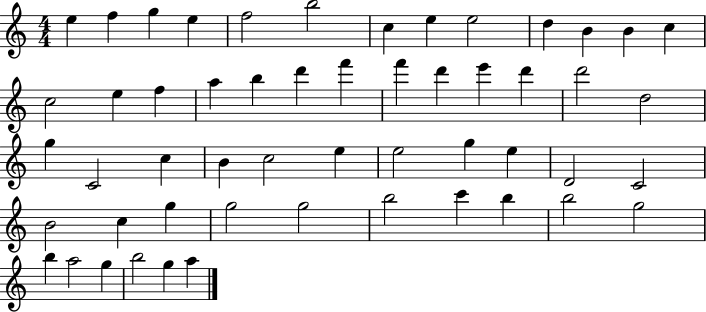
X:1
T:
M:4/4
L:1/8
K:C
e2 f2 g2 e2 | f4 b4 | c2 e2 e4 | d2 B2 B2 c2 |
c4 e2 f2 | a2 b2 d'2 f'2 | f'2 d'2 e'2 d'2 | d'4 d4 |
g2 C4 c2 | B2 c4 e2 | e4 g2 e2 | D4 C4 |
B4 c2 g2 | g4 g4 | b4 c'2 b2 | b4 g4 |
b2 a4 g2 | b4 g2 a2 |]